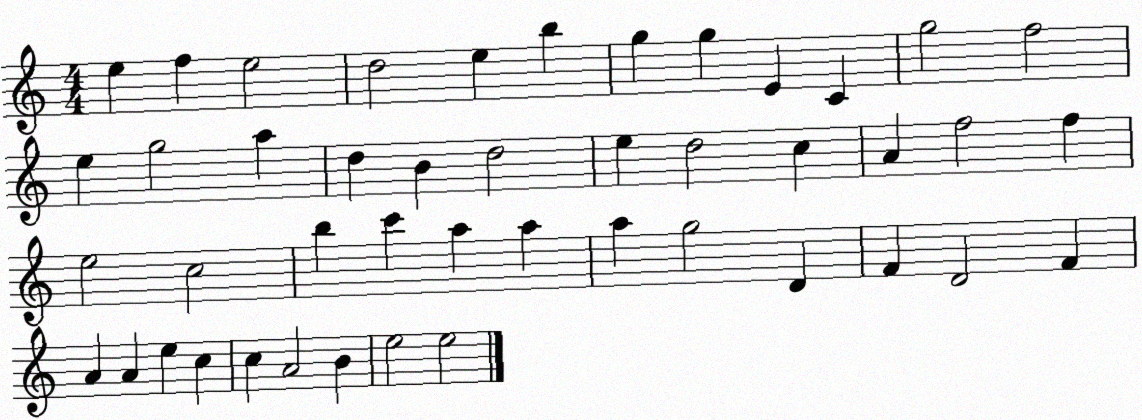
X:1
T:
M:4/4
L:1/8
K:C
e2 f2 e4 | d4 e2 b2 | g2 g2 E2 C2 | g4 f4 |
e2 g4 a2 | d2 B2 d4 | e2 d4 c2 | A2 f4 f2 |
e4 c4 | b2 c'2 a2 a2 | a2 g4 D2 | F2 D4 F2 |
A2 A2 e2 c2 | c2 A4 B2 | e4 e4 |]